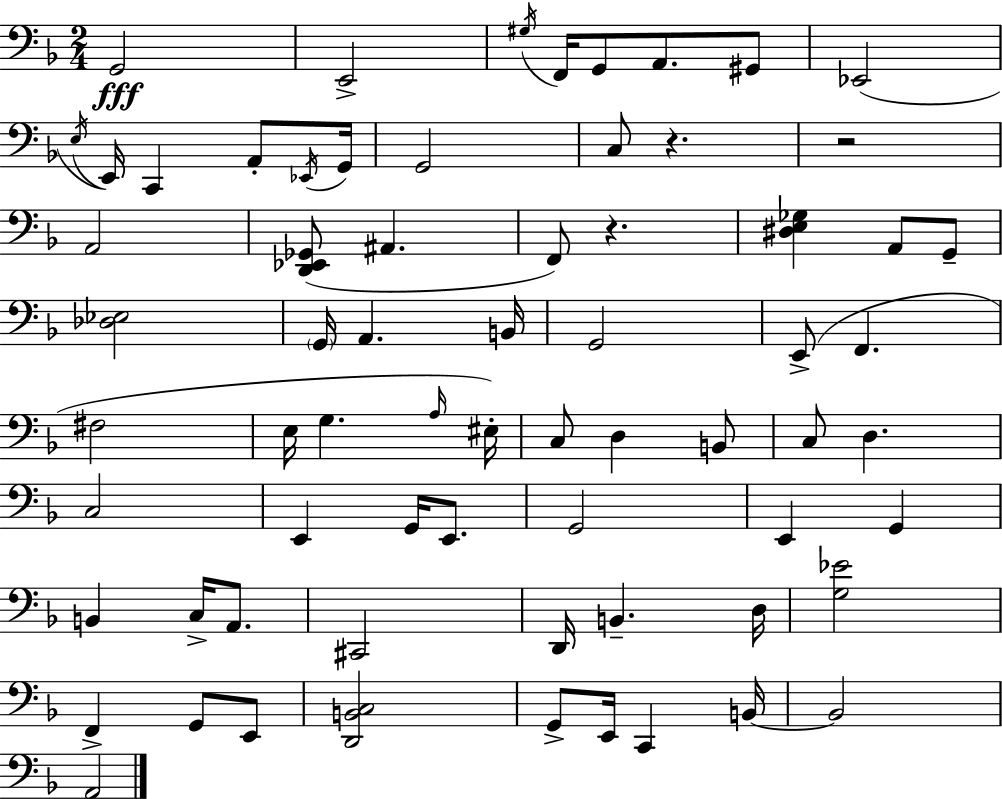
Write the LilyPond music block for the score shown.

{
  \clef bass
  \numericTimeSignature
  \time 2/4
  \key f \major
  g,2\fff | e,2-> | \acciaccatura { gis16 } f,16 g,8 a,8. gis,8 | ees,2( | \break \acciaccatura { e16 } e,16) c,4 a,8-. \acciaccatura { ees,16 } g,16 | g,2 | c8 r4. | r2 | \break a,2 | <d, ees, ges,>8( ais,4. | f,8) r4. | <dis e ges>4 a,8 g,8-- | \break <des ees>2 | \parenthesize g,16 a,4. b,16 | g,2 | e,8->( f,4. | \break fis2 | e16 g4. \grace { a16 }) eis16-. | c8 d4 b,8 | c8 d4. | \break c2 | e,4 g,16 e,8. | g,2 | e,4 g,4 | \break b,4 c16-> a,8. | cis,2 | d,16 b,4.-- d16 | <g ees'>2 | \break f,4-> g,8 e,8 | <d, b, c>2 | g,8-> e,16 c,4 b,16~ | b,2 | \break a,2 | \bar "|."
}